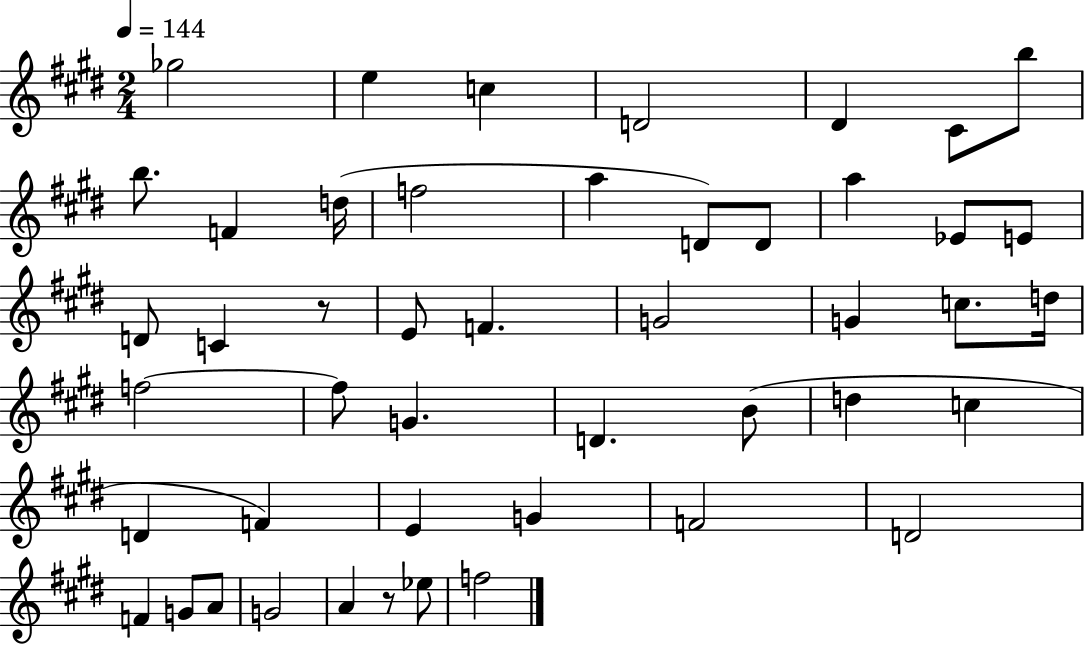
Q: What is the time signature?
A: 2/4